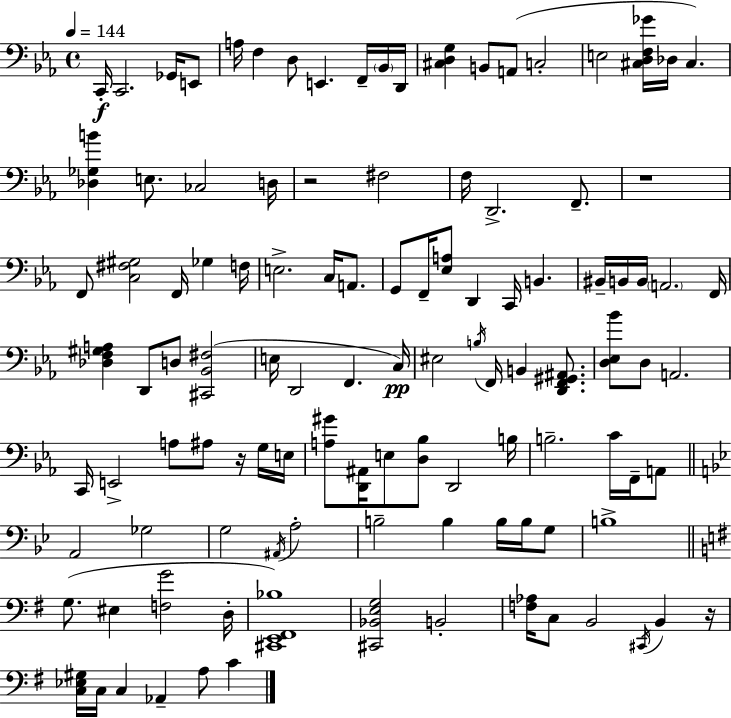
{
  \clef bass
  \time 4/4
  \defaultTimeSignature
  \key ees \major
  \tempo 4 = 144
  c,16-.\f c,2. ges,16 e,8 | a16 f4 d8 e,4. f,16-- \parenthesize bes,16 d,16 | <cis d g>4 b,8 a,8( c2-. | e2 <cis d f ges'>16 des16 cis4.) | \break <des ges b'>4 e8. ces2 d16 | r2 fis2 | f16 d,2.-> f,8.-- | r1 | \break f,8 <c fis gis>2 f,16 ges4 f16 | e2.-> c16 a,8. | g,8 f,16-- <ees a>8 d,4 c,16 b,4. | bis,16-- b,16 b,16 \parenthesize a,2. f,16 | \break <des f gis a>4 d,8 d8 <cis, bes, fis>2( | e16 d,2 f,4. c16\pp) | eis2 \acciaccatura { b16 } f,16 b,4 <d, f, gis, ais,>8. | <d ees bes'>8 d8 a,2. | \break c,16 e,2-> a8 ais8 r16 g16 e16 | <a gis'>8 <d, ais,>16 e8 <d bes>8 d,2 b16 | b2.-- c'16 f,16-- a,8 | \bar "||" \break \key bes \major a,2 ges2 | g2 \acciaccatura { ais,16 } a2-. | b2-- b4 b16 b16 g8 | b1-> | \break \bar "||" \break \key g \major g8.( eis4 <f g'>2 d16-. | <cis, e, fis, bes>1) | <cis, bes, e g>2 b,2-. | <f aes>16 c8 b,2 \acciaccatura { cis,16 } b,4 r16 | \break <c ees gis>16 c16 c4 aes,4-- a8 c'4 | \bar "|."
}